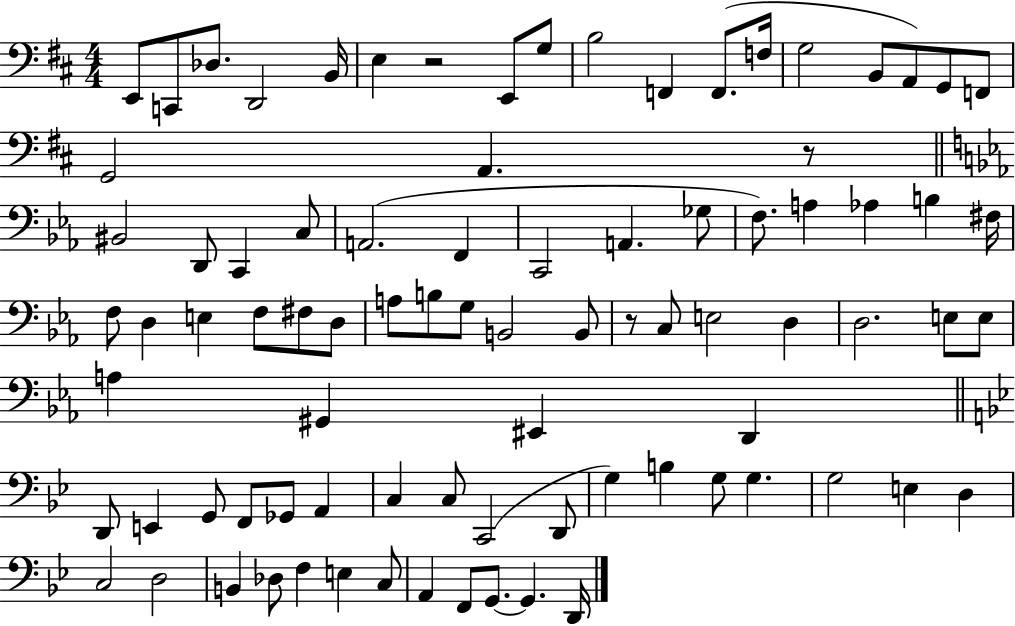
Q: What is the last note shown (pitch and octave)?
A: D2